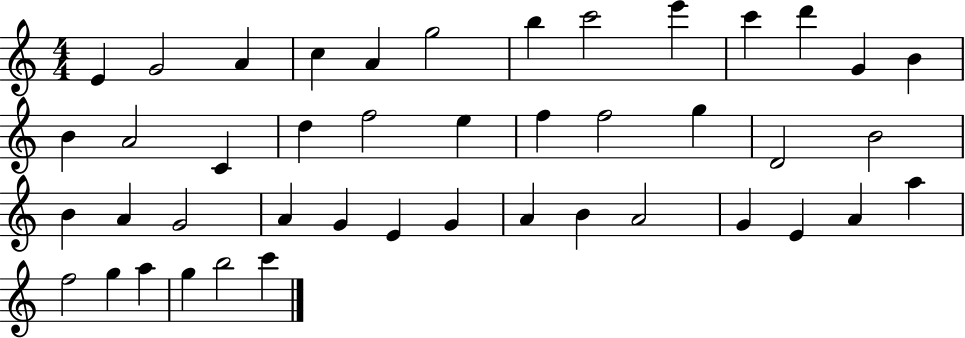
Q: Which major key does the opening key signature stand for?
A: C major